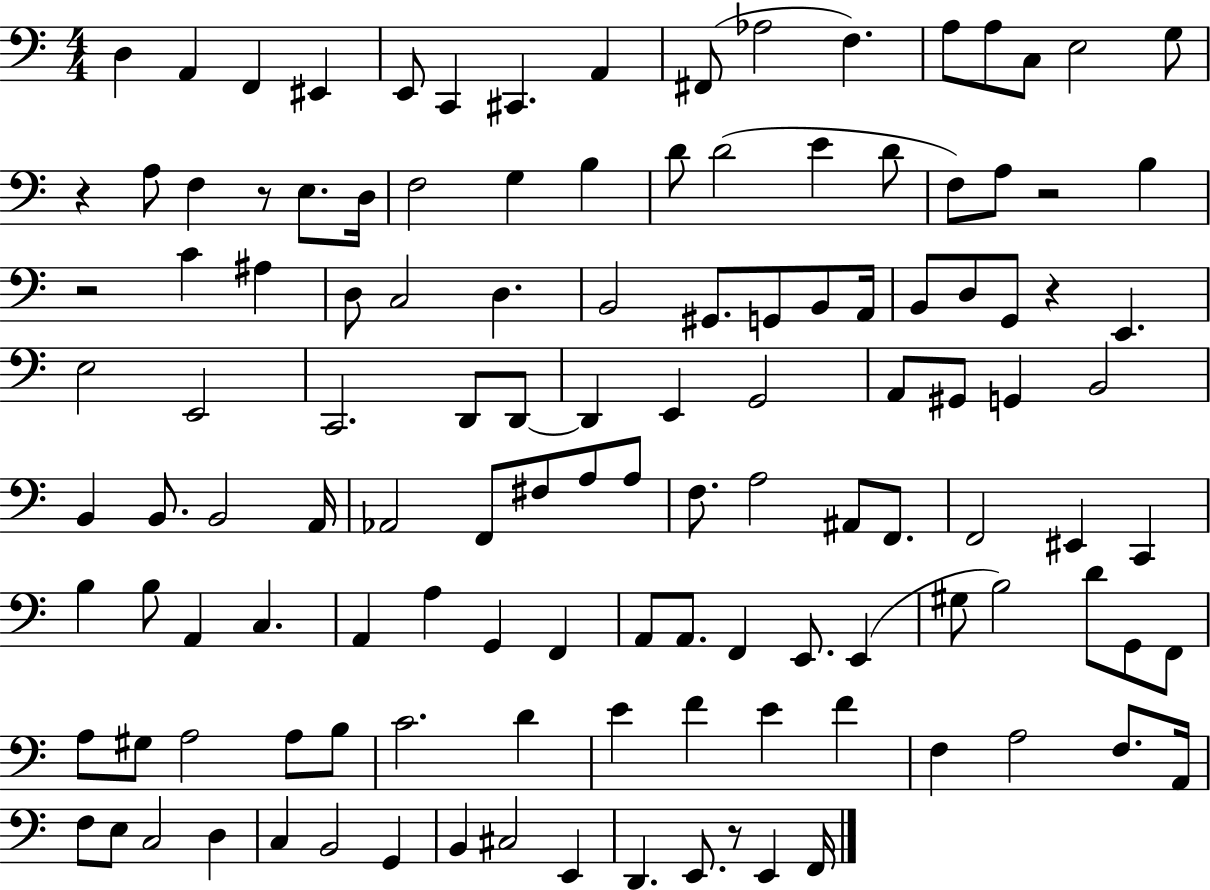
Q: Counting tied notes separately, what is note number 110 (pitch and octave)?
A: C3